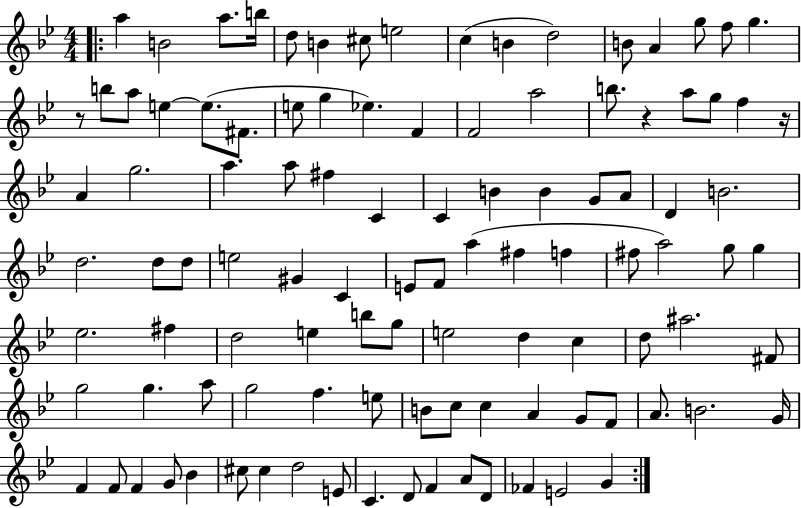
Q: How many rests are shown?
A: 3